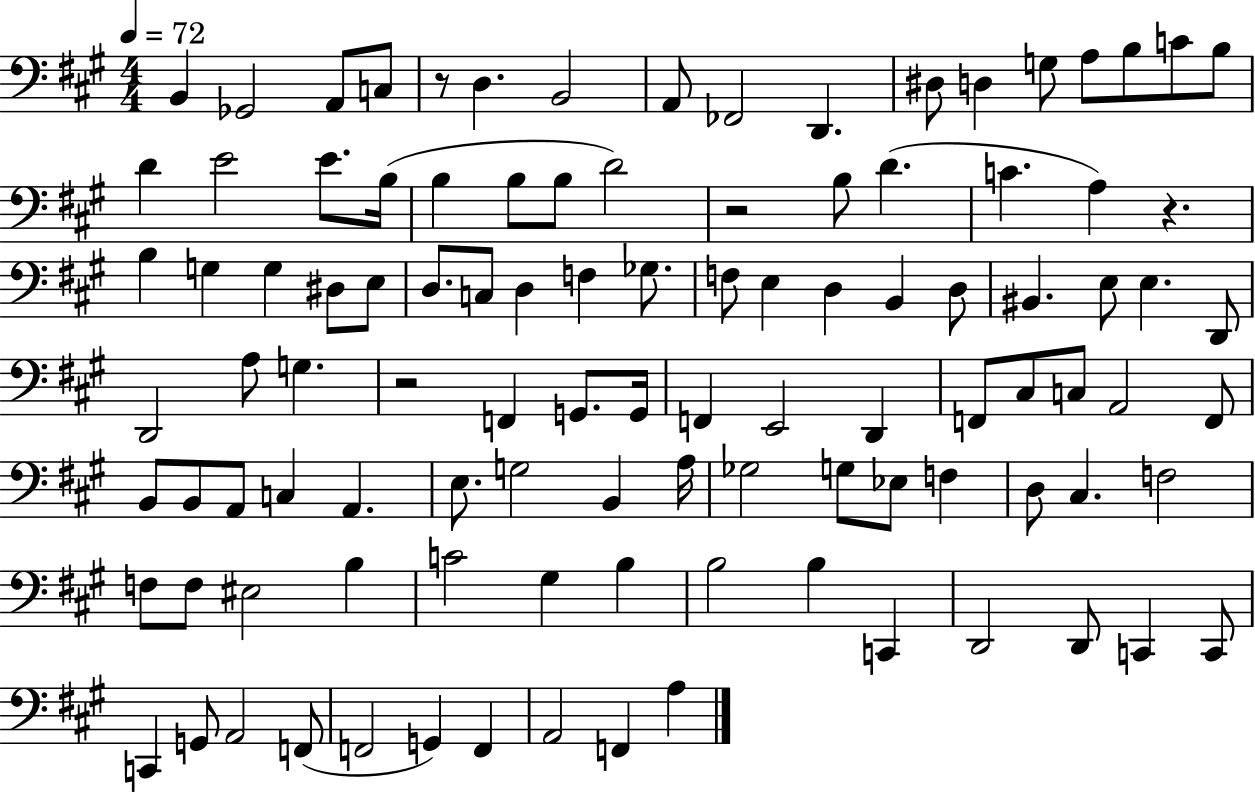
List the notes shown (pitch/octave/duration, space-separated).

B2/q Gb2/h A2/e C3/e R/e D3/q. B2/h A2/e Fb2/h D2/q. D#3/e D3/q G3/e A3/e B3/e C4/e B3/e D4/q E4/h E4/e. B3/s B3/q B3/e B3/e D4/h R/h B3/e D4/q. C4/q. A3/q R/q. B3/q G3/q G3/q D#3/e E3/e D3/e. C3/e D3/q F3/q Gb3/e. F3/e E3/q D3/q B2/q D3/e B#2/q. E3/e E3/q. D2/e D2/h A3/e G3/q. R/h F2/q G2/e. G2/s F2/q E2/h D2/q F2/e C#3/e C3/e A2/h F2/e B2/e B2/e A2/e C3/q A2/q. E3/e. G3/h B2/q A3/s Gb3/h G3/e Eb3/e F3/q D3/e C#3/q. F3/h F3/e F3/e E#3/h B3/q C4/h G#3/q B3/q B3/h B3/q C2/q D2/h D2/e C2/q C2/e C2/q G2/e A2/h F2/e F2/h G2/q F2/q A2/h F2/q A3/q